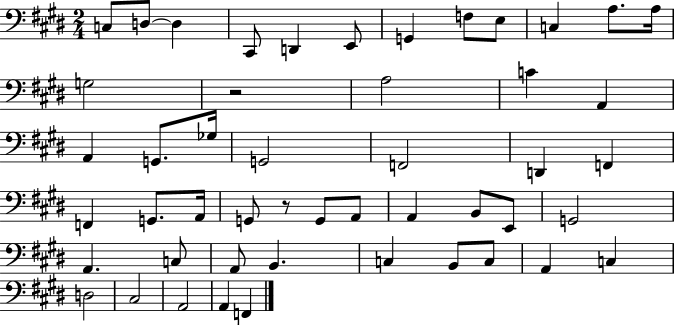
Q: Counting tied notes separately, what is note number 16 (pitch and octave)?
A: A2